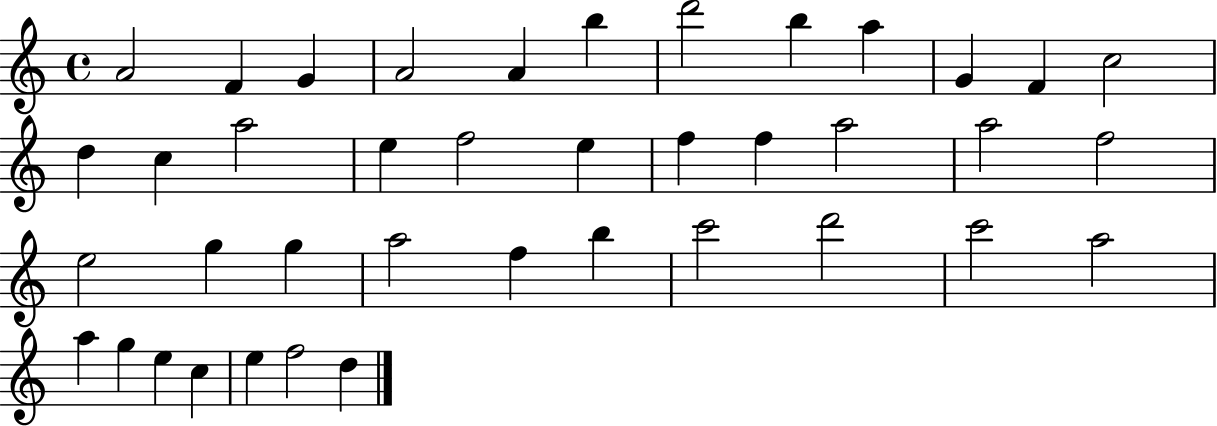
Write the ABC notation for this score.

X:1
T:
M:C
L:1/8
K:C
A4 F2 G2 | A4 A2 b2 | d'4 b2 a2 | G2 F2 c4 |
d2 c2 a4 | e2 f4 e2 | f2 f2 a4 | a4 f4 |
e4 g2 g2 | a4 f2 b2 | c'4 d'4 | c'4 a4 |
a2 g2 e2 c2 | e2 f4 d2 |]